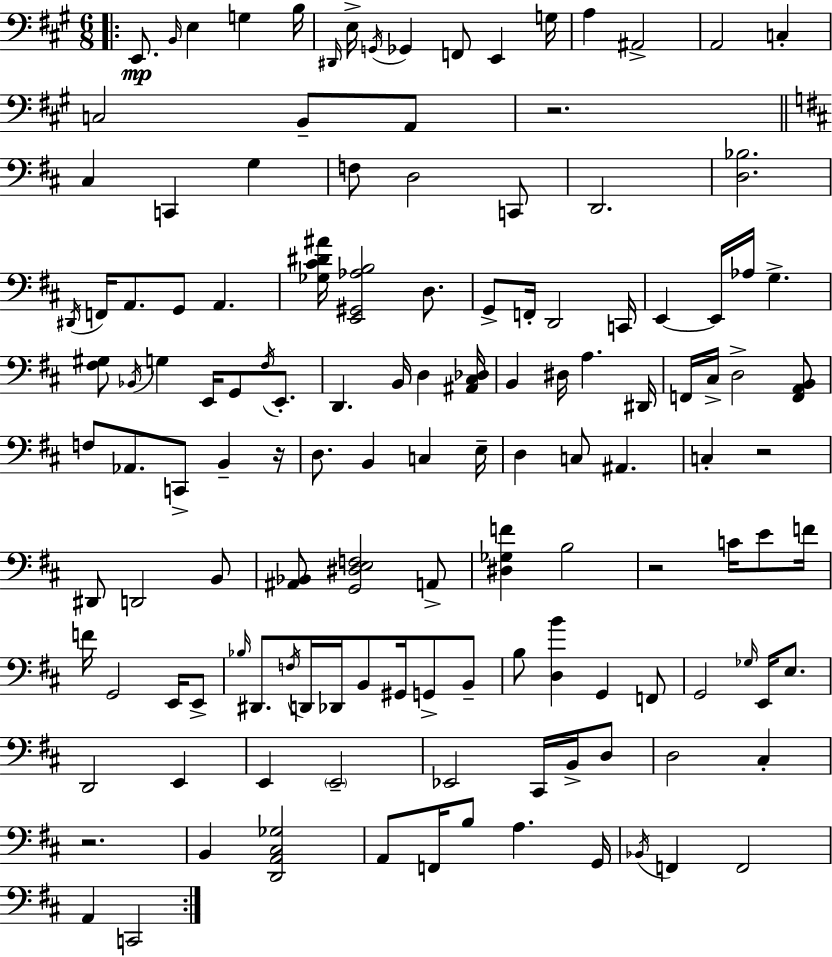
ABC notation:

X:1
T:
M:6/8
L:1/8
K:A clef=bass
|: !mp!E,,3/2 {B,,/2} E,2 =G,2 B,/2 | {^D,,/2} !accent!E,/2 {/=G,,/2} _G,,2 =F,, E,,2 =G,/2 | A,2 !accent!^A,,4 | A,,4 .=C,2 |
=C,4 !tenuto!B,, A,, | z6 ||
K:D clef=bass
C,2 =C,,2 G,2 | =F, D,4 =C,, | D,,6 | [D,_B,]6 |
{/^D,,/2} =F,,/2 A,,3/2 G,, A,,3 | [_G,C^D^A]/2 [E,,^G,,_A,B,]4 =D,3/2 | !accent!G,, .=F,,/2 D,,4 =C,,/2 | E,,2- E,,/2 _A,/2 !accent!G,3 |
[F,^G,] {/_B,,/2} =G,2 E,,/2 =G,, {/F,/2} .E,,3/2 | D,,3 B,,/2 D,2 [^A,,C,_D,]/2 | B,,2 ^D,/2 A,3 ^D,,/2 | =F,,/2 !accent!C,/2 !accent!D,4 [=F,,A,,B,,] |
=F, _A,,3/2 !accent!=C,, !tenuto!B,,2 z/2 | D,3/2 B,,2 =C,2 !tenuto!E,/2 | D,2 =C, ^A,,3 | .=C,2 z4 |
^D,, =D,,4 B,, | [^A,,_B,,] [G,,^D,E,=F,]4 !accent!=A,, | [^D,_G,=F]2 B,4 | z4 =C/2 E =F/2 |
=F/2 G,,4 E,,/2 !accent!E,, | {_B,/2} ^D,,3/2 {/=F,/2} =D,,/2 _D,,/2 =B,, ^G,,/2 !accent!=G,, !tenuto!=B,, | B, [D,B]2 G,,2 =F,, | G,,4 {_G,/2} E,,/2 E,3/2 |
D,,4 E,,2 | E,,2 !tenuto!E,,4 | _E,,4 C,,/2 !accent!B,,/2 D, | D,4 .C,2 |
z6 | B,,2 [D,,A,,C,_G,]4 | A,, =F,,/2 B, A,3 G,,/2 | {/_B,,/2} =F,,2 =F,,4 |
A,,2 =C,,4 :|